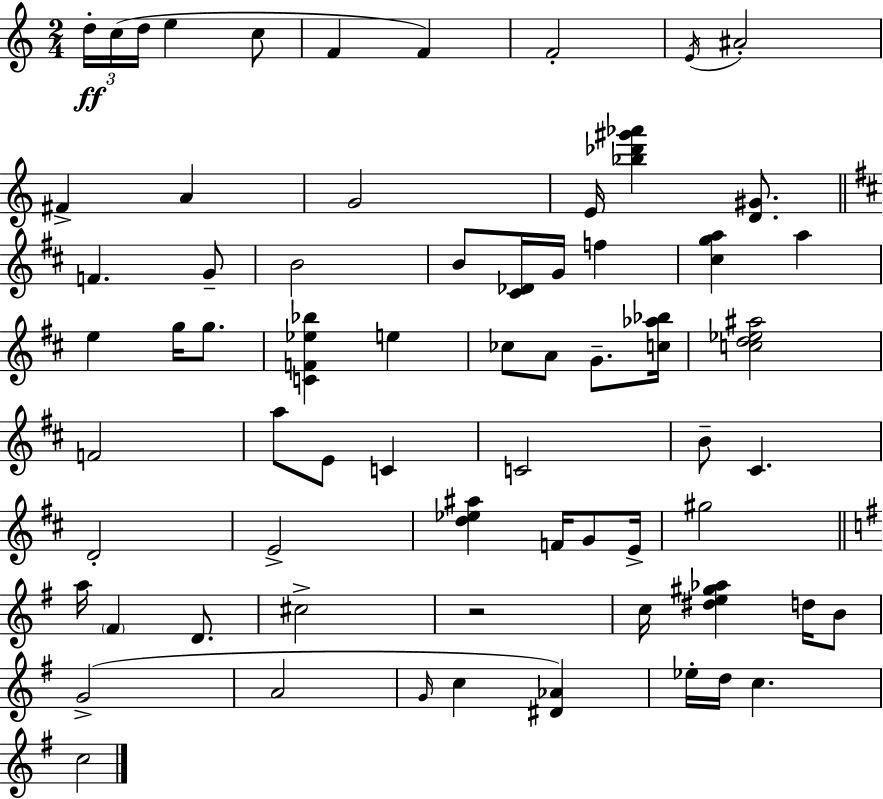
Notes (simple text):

3(D5/s C5/s D5/s) E5/q C5/e F4/q F4/q F4/h {E4/s} A#4/h F#4/q A4/q G4/h E4/s [Bb5,Db6,G#6,Ab6]/q [D4,G#4]/e. F4/q. G4/e B4/h B4/e [C#4,Db4]/s G4/s F5/q [C#5,G5,A5]/q A5/q E5/q G5/s G5/e. [C4,F4,Eb5,Bb5]/q E5/q Cb5/e A4/e G4/e. [C5,Ab5,Bb5]/s [C5,D5,Eb5,A#5]/h F4/h A5/e E4/e C4/q C4/h B4/e C#4/q. D4/h E4/h [D5,Eb5,A#5]/q F4/s G4/e E4/s G#5/h A5/s F#4/q D4/e. C#5/h R/h C5/s [D#5,E5,G#5,Ab5]/q D5/s B4/e G4/h A4/h {G4/s} C5/q [D#4,Ab4]/q Eb5/s D5/s C5/q. C5/h